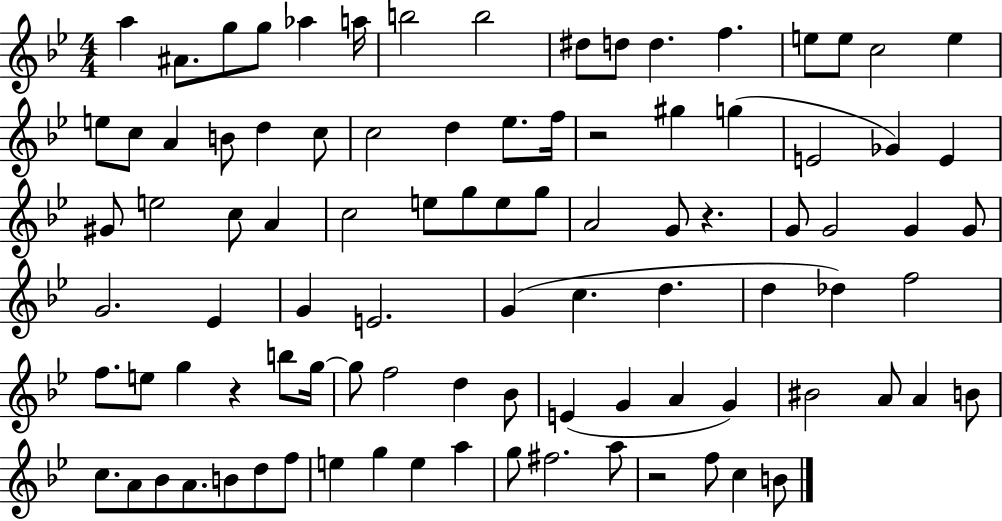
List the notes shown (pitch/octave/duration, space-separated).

A5/q A#4/e. G5/e G5/e Ab5/q A5/s B5/h B5/h D#5/e D5/e D5/q. F5/q. E5/e E5/e C5/h E5/q E5/e C5/e A4/q B4/e D5/q C5/e C5/h D5/q Eb5/e. F5/s R/h G#5/q G5/q E4/h Gb4/q E4/q G#4/e E5/h C5/e A4/q C5/h E5/e G5/e E5/e G5/e A4/h G4/e R/q. G4/e G4/h G4/q G4/e G4/h. Eb4/q G4/q E4/h. G4/q C5/q. D5/q. D5/q Db5/q F5/h F5/e. E5/e G5/q R/q B5/e G5/s G5/e F5/h D5/q Bb4/e E4/q G4/q A4/q G4/q B#4/h A4/e A4/q B4/e C5/e. A4/e Bb4/e A4/e. B4/e D5/e F5/e E5/q G5/q E5/q A5/q G5/e F#5/h. A5/e R/h F5/e C5/q B4/e